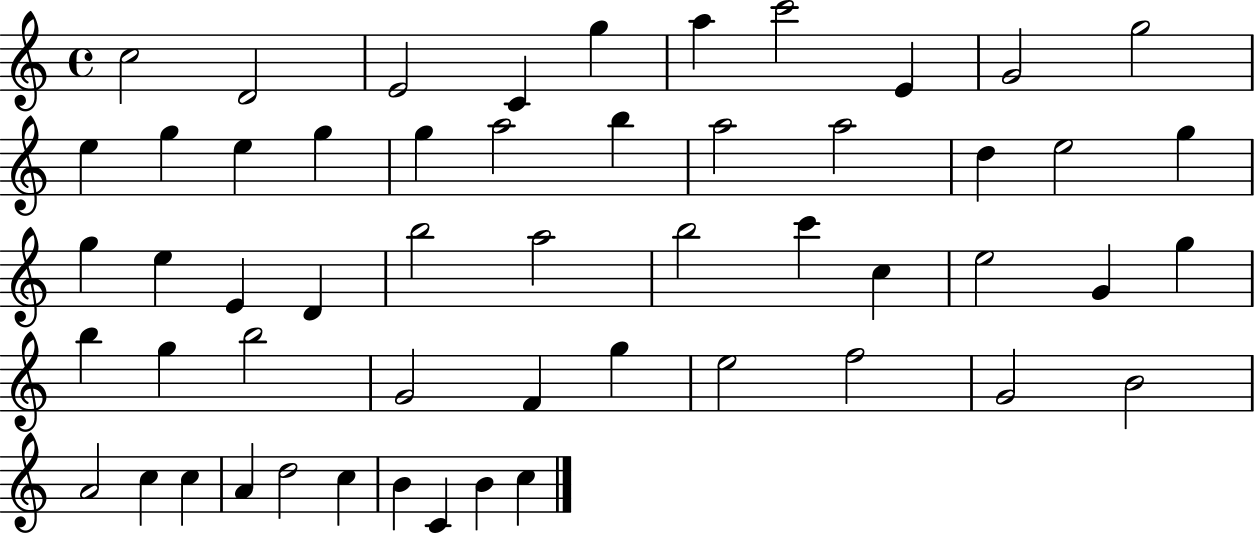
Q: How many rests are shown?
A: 0